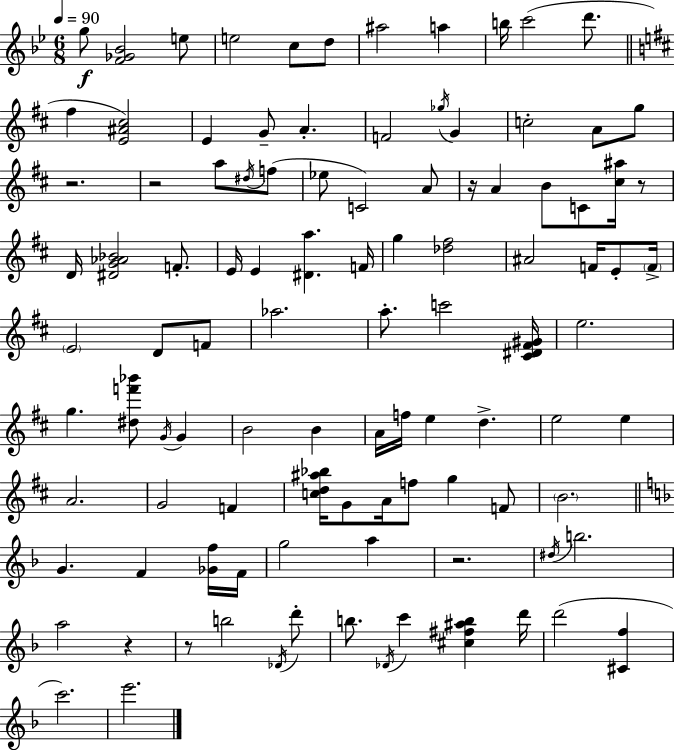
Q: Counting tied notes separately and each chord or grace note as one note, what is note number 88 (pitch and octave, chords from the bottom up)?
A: B5